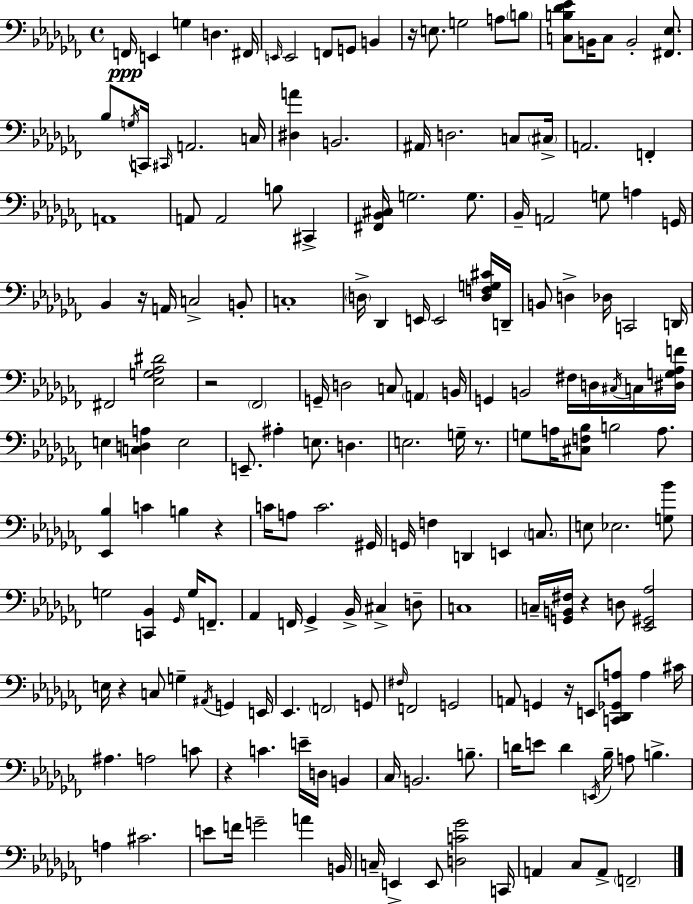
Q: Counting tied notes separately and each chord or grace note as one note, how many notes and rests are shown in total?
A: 182